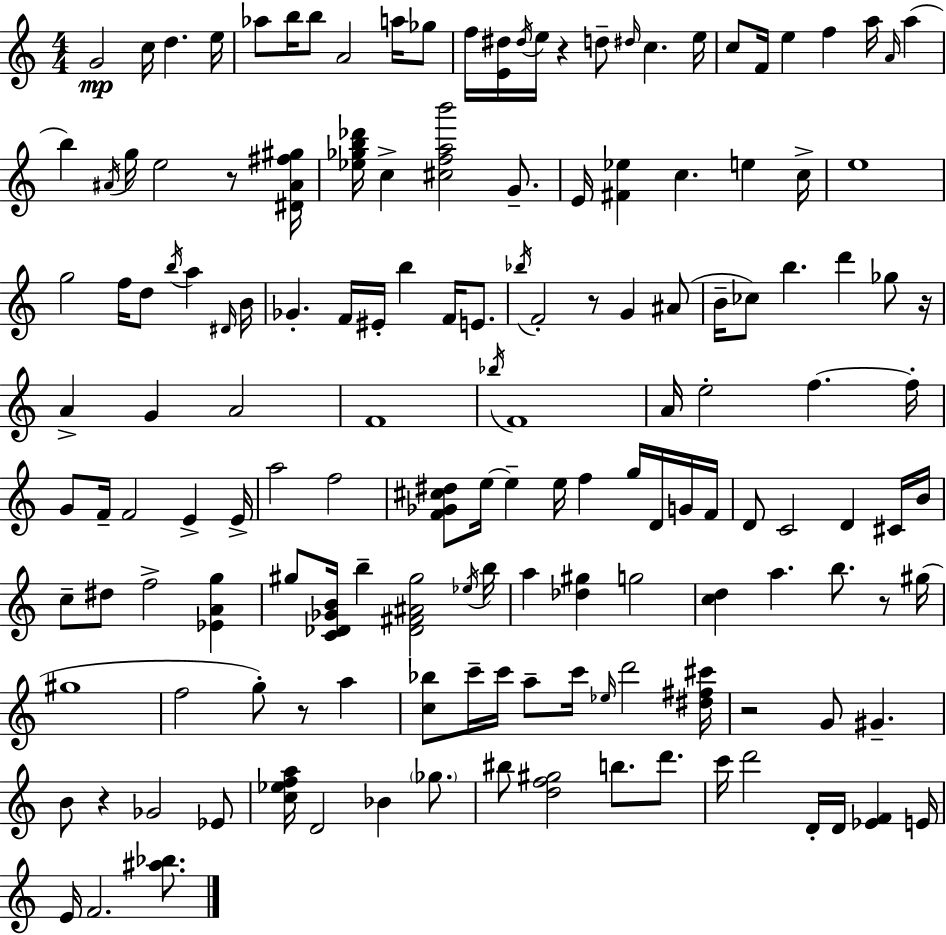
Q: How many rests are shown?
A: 8